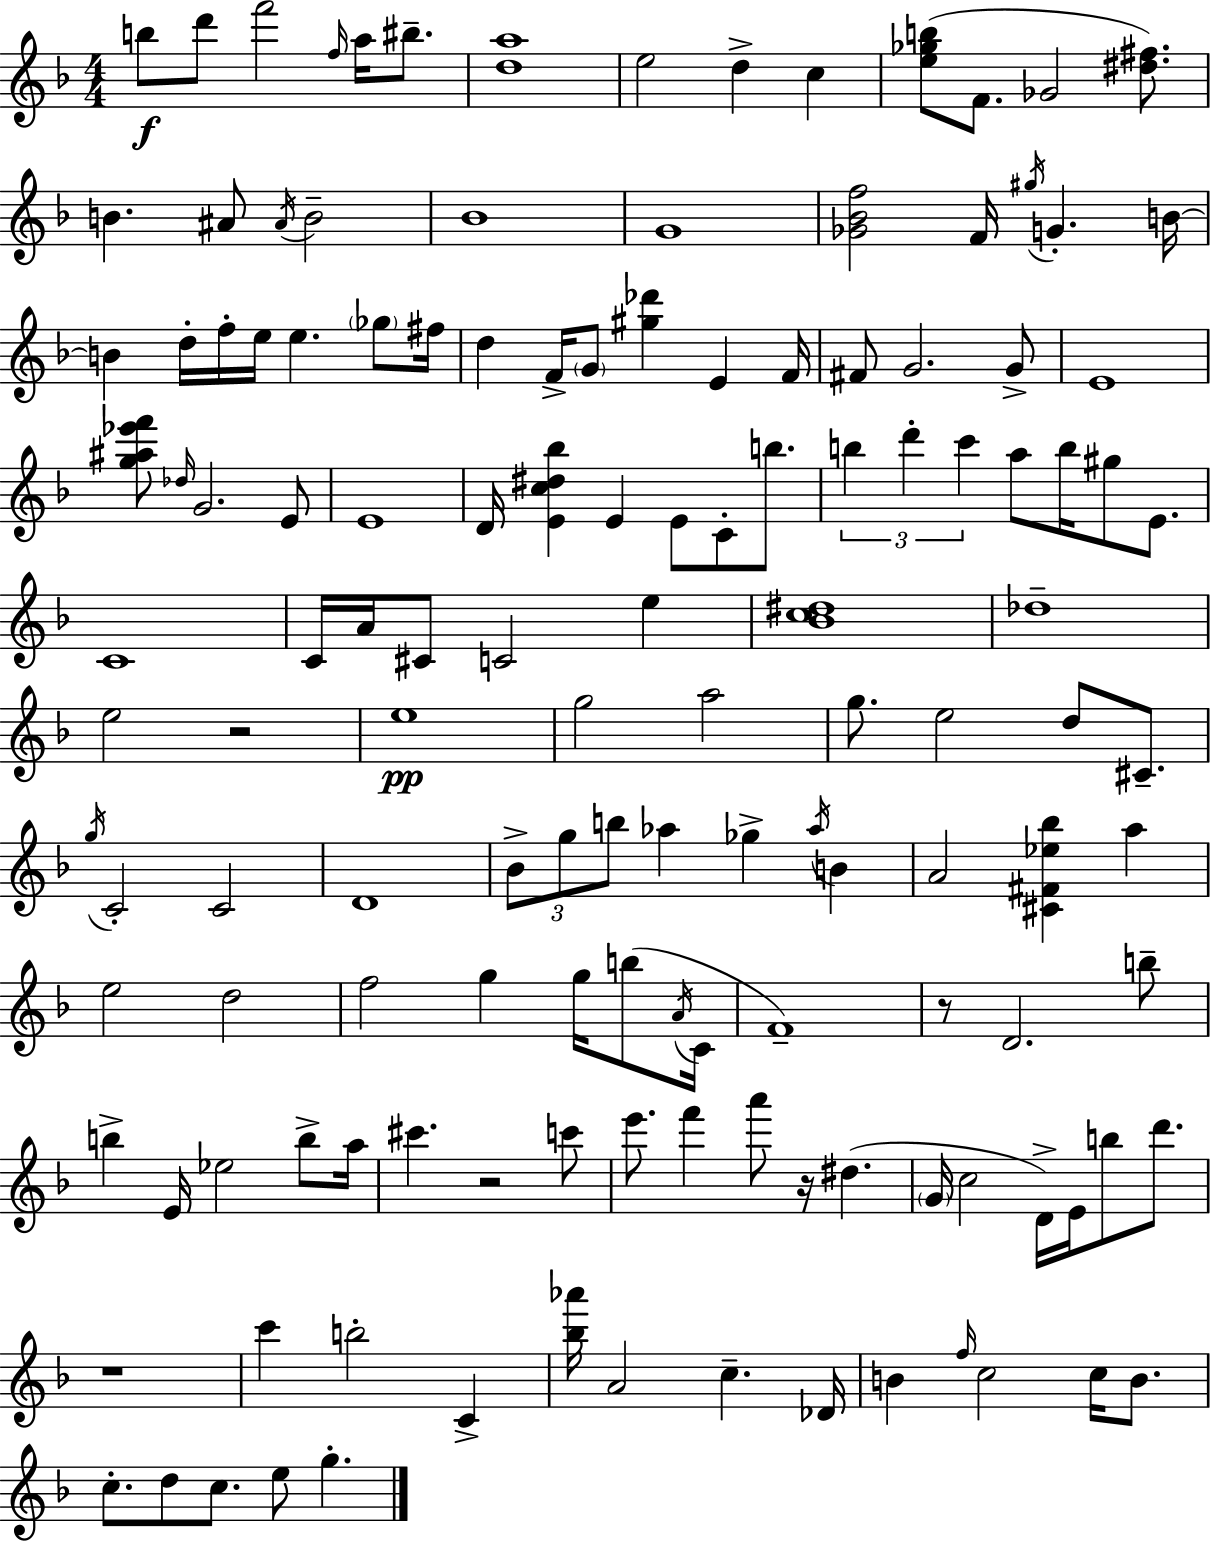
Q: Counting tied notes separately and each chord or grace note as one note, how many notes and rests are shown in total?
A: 140